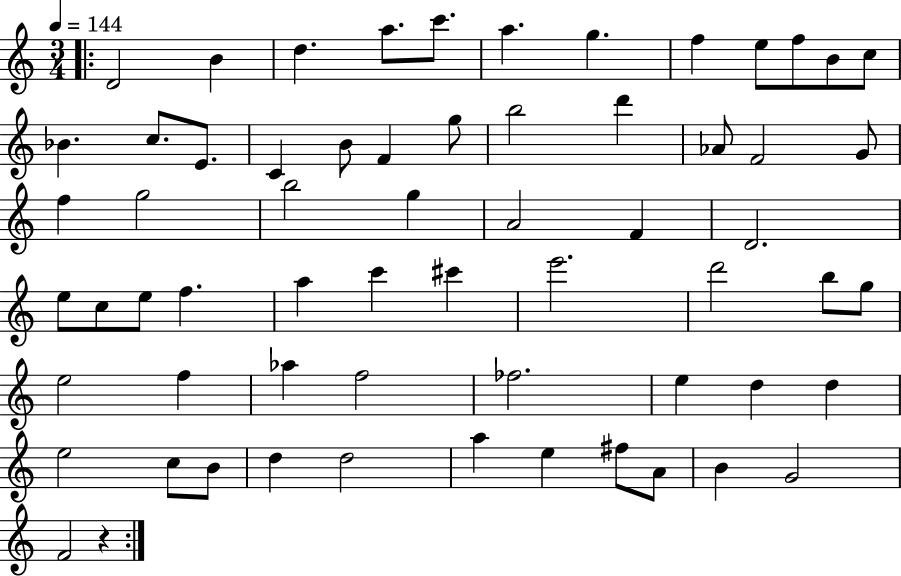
X:1
T:
M:3/4
L:1/8
Q:1/4=144
K:C
|: D4 B2 | d3 a3/2 c'3/2 | a3 g3 | f2 e f B c |
_B3 c3/2 E3/2 | C2 B F2 g | b4 d'2 | _A F4 G |
f2 g4 | b4 g2 | A4 F2 | D6 |
e c e f3 | a2 c'2 ^c'2 | e'6 | d'4 b g |
e4 f2 | _a2 f4 | _f6 | e2 d2 d2 |
e4 c B | d2 d4 | a2 e2 ^f A | B2 G4 |
F4 z2 :|